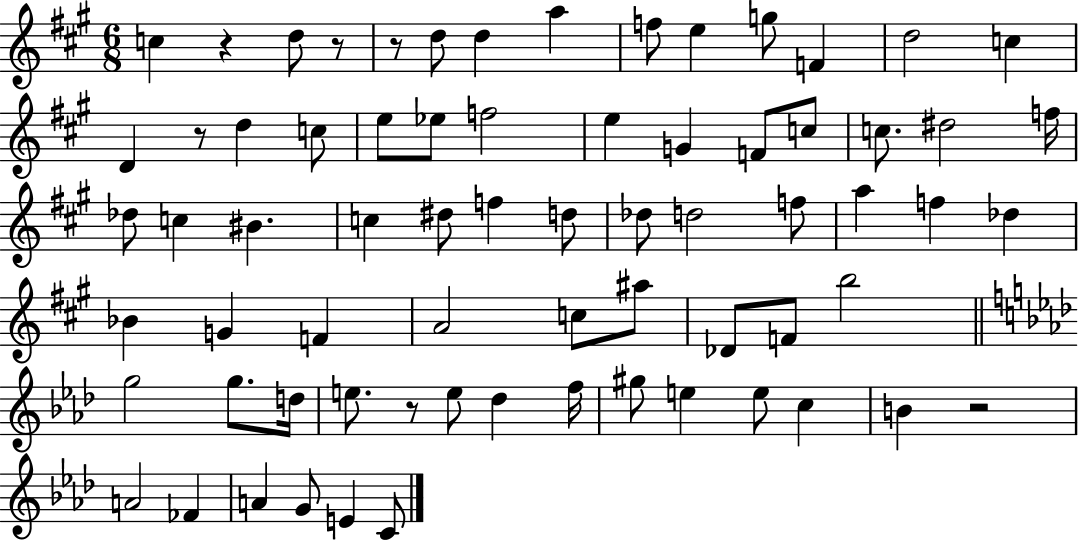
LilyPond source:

{
  \clef treble
  \numericTimeSignature
  \time 6/8
  \key a \major
  c''4 r4 d''8 r8 | r8 d''8 d''4 a''4 | f''8 e''4 g''8 f'4 | d''2 c''4 | \break d'4 r8 d''4 c''8 | e''8 ees''8 f''2 | e''4 g'4 f'8 c''8 | c''8. dis''2 f''16 | \break des''8 c''4 bis'4. | c''4 dis''8 f''4 d''8 | des''8 d''2 f''8 | a''4 f''4 des''4 | \break bes'4 g'4 f'4 | a'2 c''8 ais''8 | des'8 f'8 b''2 | \bar "||" \break \key aes \major g''2 g''8. d''16 | e''8. r8 e''8 des''4 f''16 | gis''8 e''4 e''8 c''4 | b'4 r2 | \break a'2 fes'4 | a'4 g'8 e'4 c'8 | \bar "|."
}